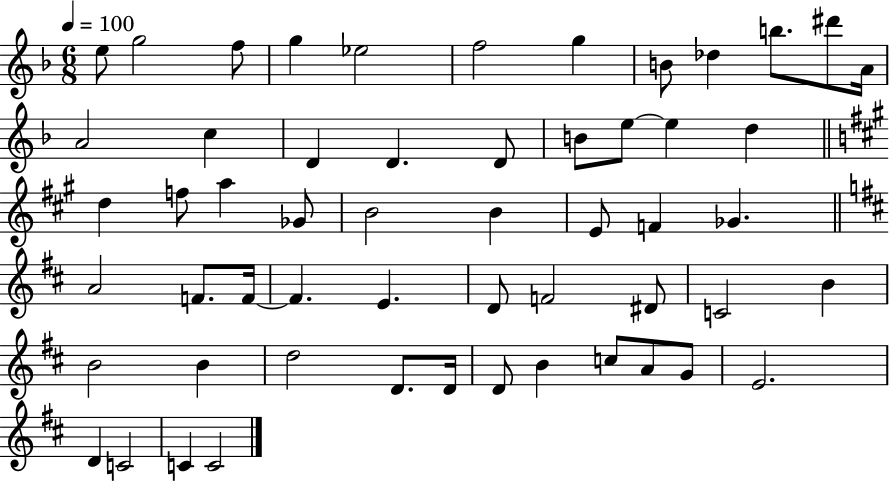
{
  \clef treble
  \numericTimeSignature
  \time 6/8
  \key f \major
  \tempo 4 = 100
  e''8 g''2 f''8 | g''4 ees''2 | f''2 g''4 | b'8 des''4 b''8. dis'''8 a'16 | \break a'2 c''4 | d'4 d'4. d'8 | b'8 e''8~ e''4 d''4 | \bar "||" \break \key a \major d''4 f''8 a''4 ges'8 | b'2 b'4 | e'8 f'4 ges'4. | \bar "||" \break \key d \major a'2 f'8. f'16~ | f'4. e'4. | d'8 f'2 dis'8 | c'2 b'4 | \break b'2 b'4 | d''2 d'8. d'16 | d'8 b'4 c''8 a'8 g'8 | e'2. | \break d'4 c'2 | c'4 c'2 | \bar "|."
}